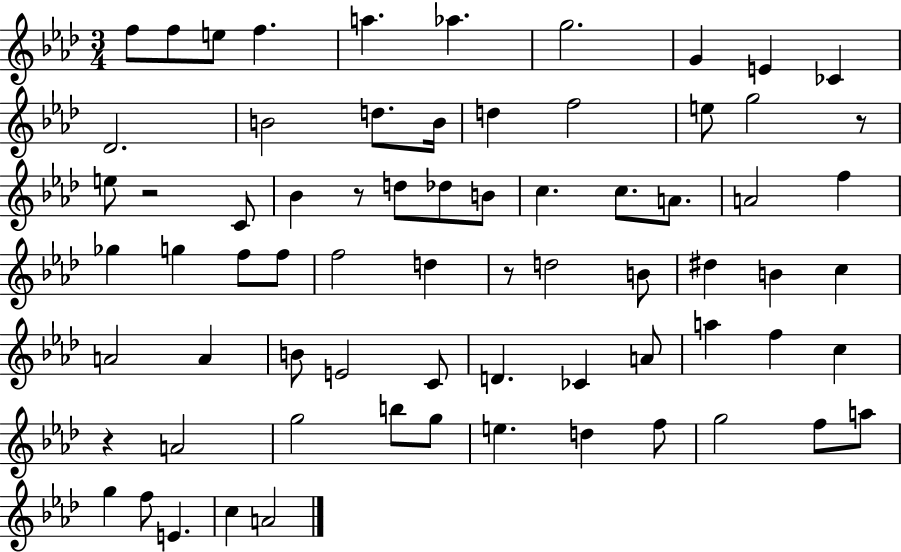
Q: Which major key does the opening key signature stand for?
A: Ab major